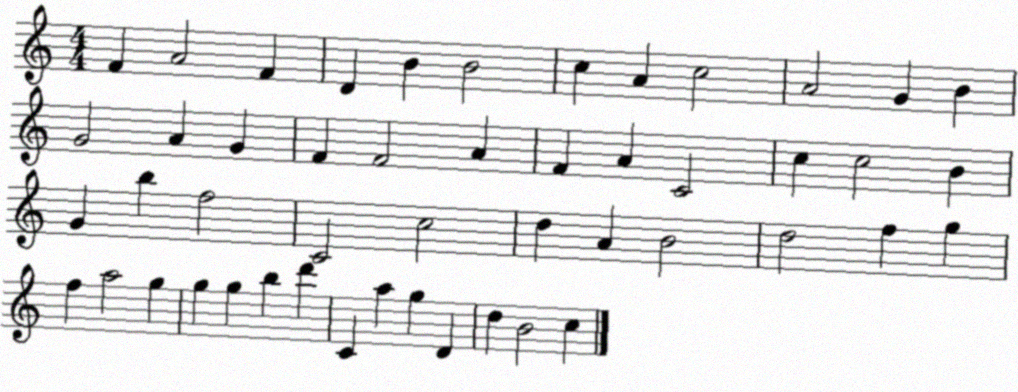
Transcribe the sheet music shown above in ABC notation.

X:1
T:
M:4/4
L:1/8
K:C
F2 A4 F2 | D2 B2 B4 | c2 A2 c4 | A4 G2 B2 |
G4 A2 G2 | F2 F4 A2 | F2 A2 C4 | c2 c4 B2 |
G2 b2 f4 | C4 c4 | d2 A2 B4 | d4 f2 g2 |
f2 a4 g2 | g2 g2 b2 d'2 | C2 a2 g2 D2 | d2 B4 c2 |]